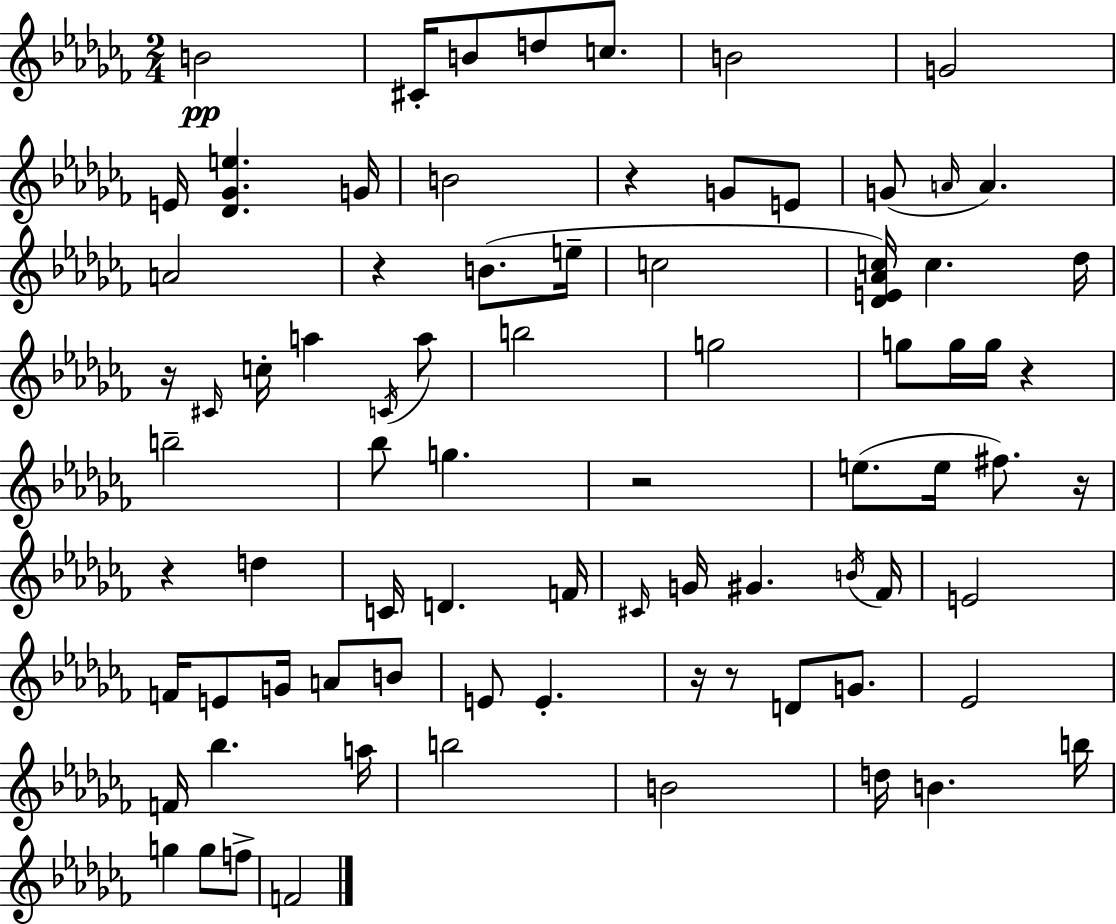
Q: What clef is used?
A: treble